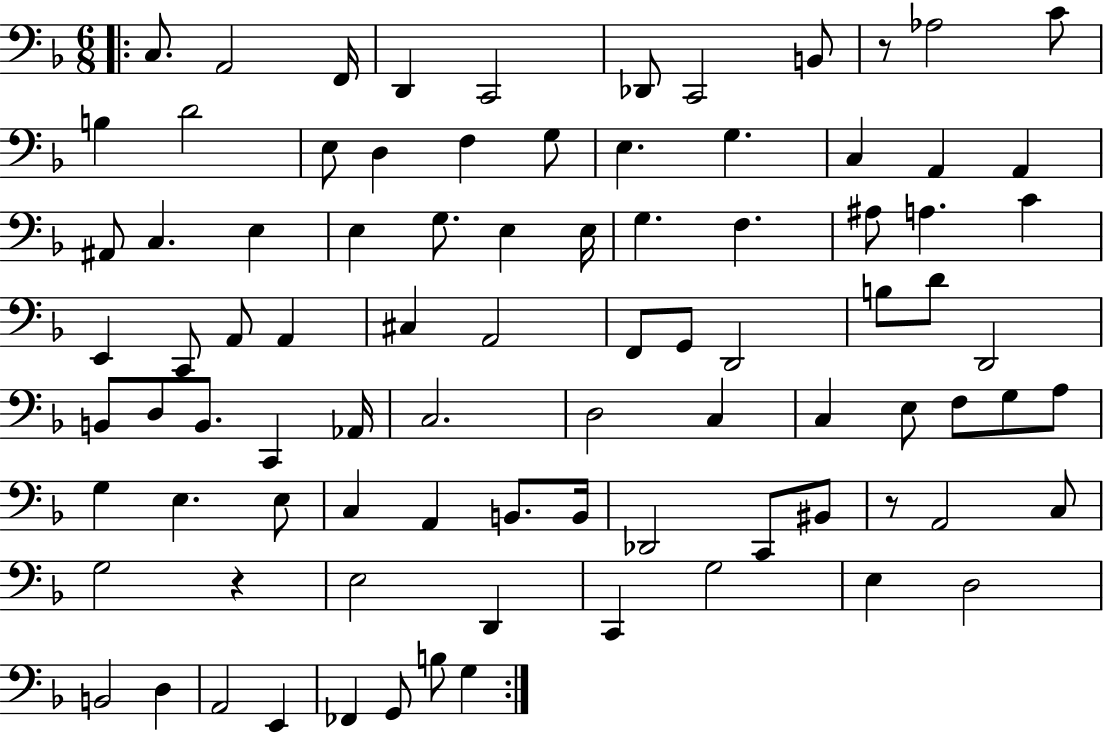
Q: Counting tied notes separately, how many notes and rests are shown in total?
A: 88